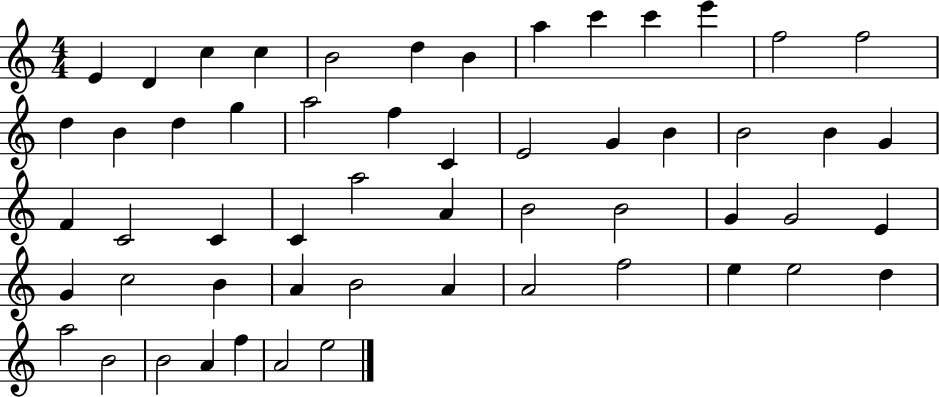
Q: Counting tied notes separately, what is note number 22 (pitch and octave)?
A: G4